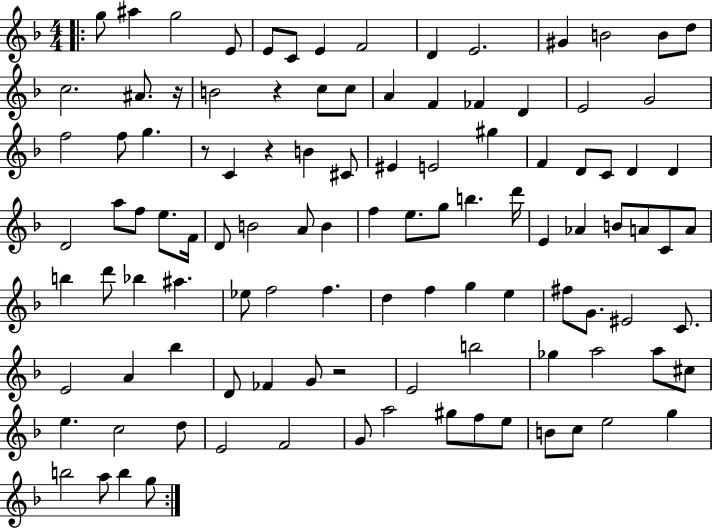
G5/e A#5/q G5/h E4/e E4/e C4/e E4/q F4/h D4/q E4/h. G#4/q B4/h B4/e D5/e C5/h. A#4/e. R/s B4/h R/q C5/e C5/e A4/q F4/q Fb4/q D4/q E4/h G4/h F5/h F5/e G5/q. R/e C4/q R/q B4/q C#4/e E#4/q E4/h G#5/q F4/q D4/e C4/e D4/q D4/q D4/h A5/e F5/e E5/e. F4/s D4/e B4/h A4/e B4/q F5/q E5/e. G5/e B5/q. D6/s E4/q Ab4/q B4/e A4/e C4/e A4/e B5/q D6/e Bb5/q A#5/q. Eb5/e F5/h F5/q. D5/q F5/q G5/q E5/q F#5/e G4/e. E#4/h C4/e. E4/h A4/q Bb5/q D4/e Fb4/q G4/e R/h E4/h B5/h Gb5/q A5/h A5/e C#5/e E5/q. C5/h D5/e E4/h F4/h G4/e A5/h G#5/e F5/e E5/e B4/e C5/e E5/h G5/q B5/h A5/e B5/q G5/e